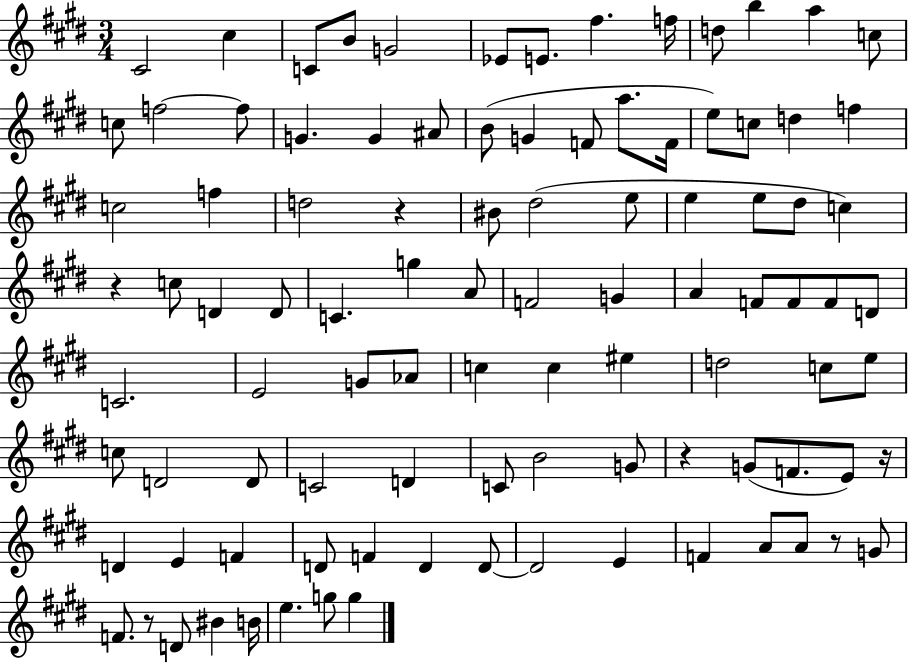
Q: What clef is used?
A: treble